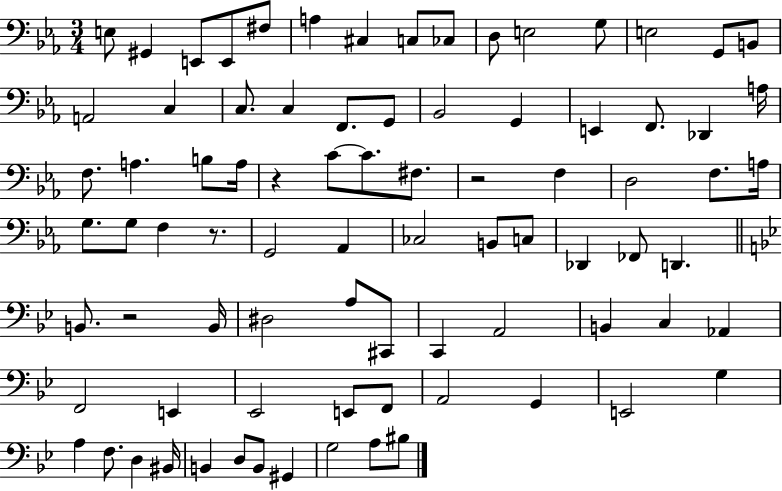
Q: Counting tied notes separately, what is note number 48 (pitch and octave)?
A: Fb2